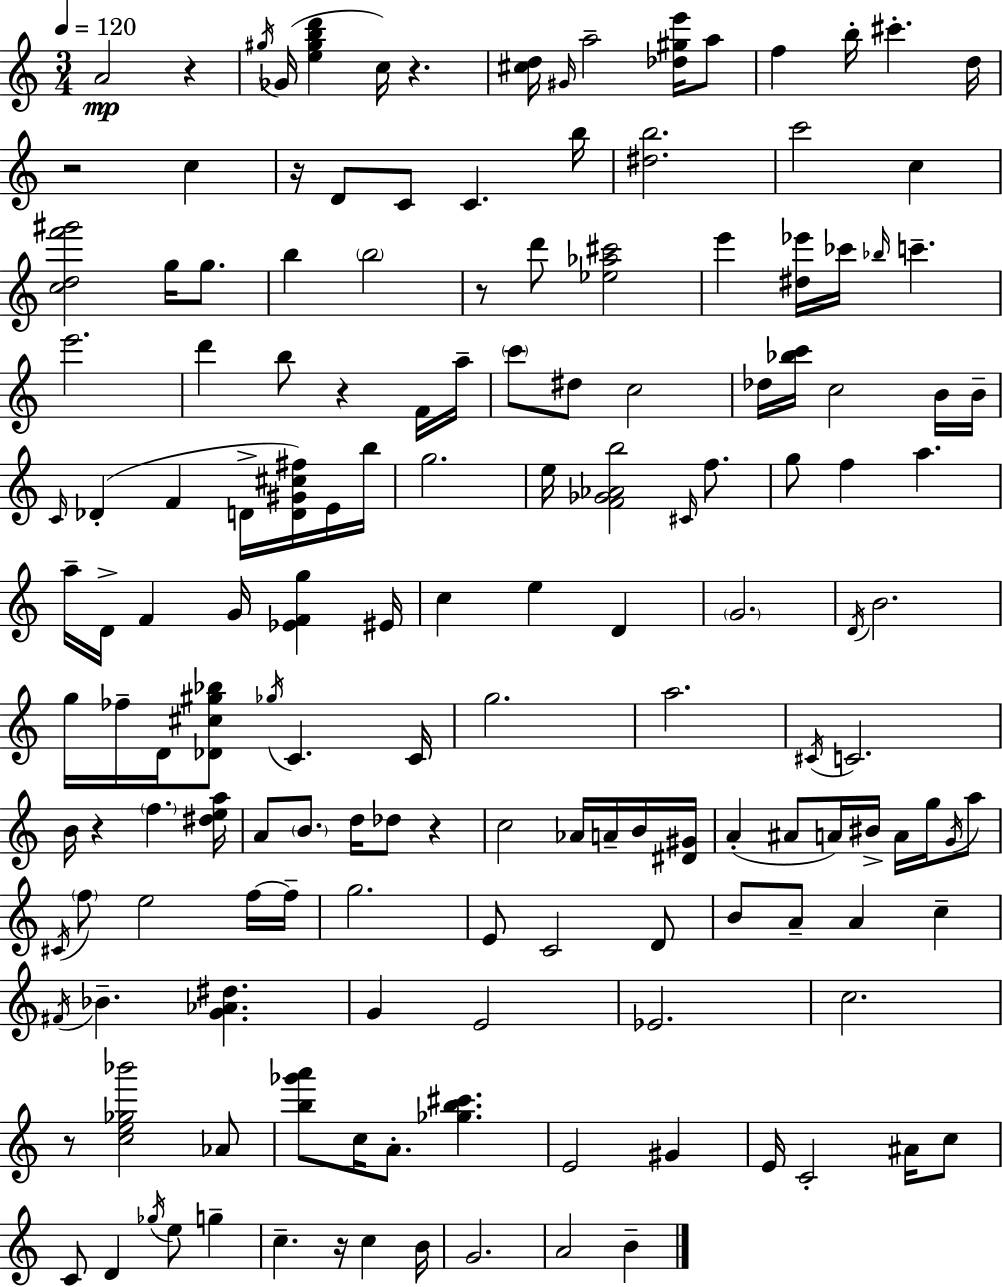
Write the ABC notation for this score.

X:1
T:
M:3/4
L:1/8
Q:1/4=120
K:C
!mp!A4 z2 | {/^g/2} (_G/2 [e^gbd']2 c/2) z3 | [^cd]/2 {^G/2} !tenuto!a4 [_d^ge']/2 a | f2 .b/2 .^c'3 d/2 |
z4 c2 | z/2 D C C3 b/2 | [^db]6 | c'4 c2 |
[cdf'^g']4 =g/2 =g3/2 | b2 b4 | z d' [_e_a^c']4 | e'2 [^d_e']/2 _c'/2 {_b/2} !tenuto!=c'3 |
e'6 | d'2 b z2 F/2 !tenuto!a/2 | c' ^d c4 | _d/2 [_bc']/2 c4 =B/2 !tenuto!=B/2 |
{C/2} (._D2 F2 !accent!=D/2 [=D^G^c^f]/2) E/2 b/2 | g6 | e/2 [F_G_Ab]4 {^C/2} f3/2 | g f2 a3 |
!tenuto!a/2 !accent!D/2 F2 G/2 [_EFg]2 ^E/2 | c2 e2 D2 | G6 | {/D/2} B6 |
g/2 !tenuto!_f/2 D/2 [_D^c^g_b] {/_g/2} =C3 =C/2 | g6 | a6 | {/^C/2} =C6 |
B/2 z2 f3 [^dea]/2 | A B3/2 d/2 _d z2 | c4 _A/2 !tenuto!=A/2 B/2 [^D^G]/2 | (.A2 ^A =A/2) !accent!^B/2 =A/2 g/2 {/G/2} =a |
{/^C/2} f e4 f/2- !tenuto!f/2 | g6 | E C4 D | B !tenuto!A A2 !tenuto!c2 |
{/^F/2} !tenuto!_B3 [G_A^d]3 | G2 E4 | _E6 | c6 |
z [ce_g_b']4 _A | [b_g'a'] c/2 .A3/2 [_gb^c']3 | E4 ^G2 | E/2 .C4 ^A/2 c |
C D2 {/_g/2} e !tenuto!=g2 | !tenuto!c3 z/2 c2 B/2 | G6 | A4 !tenuto!B2 |]